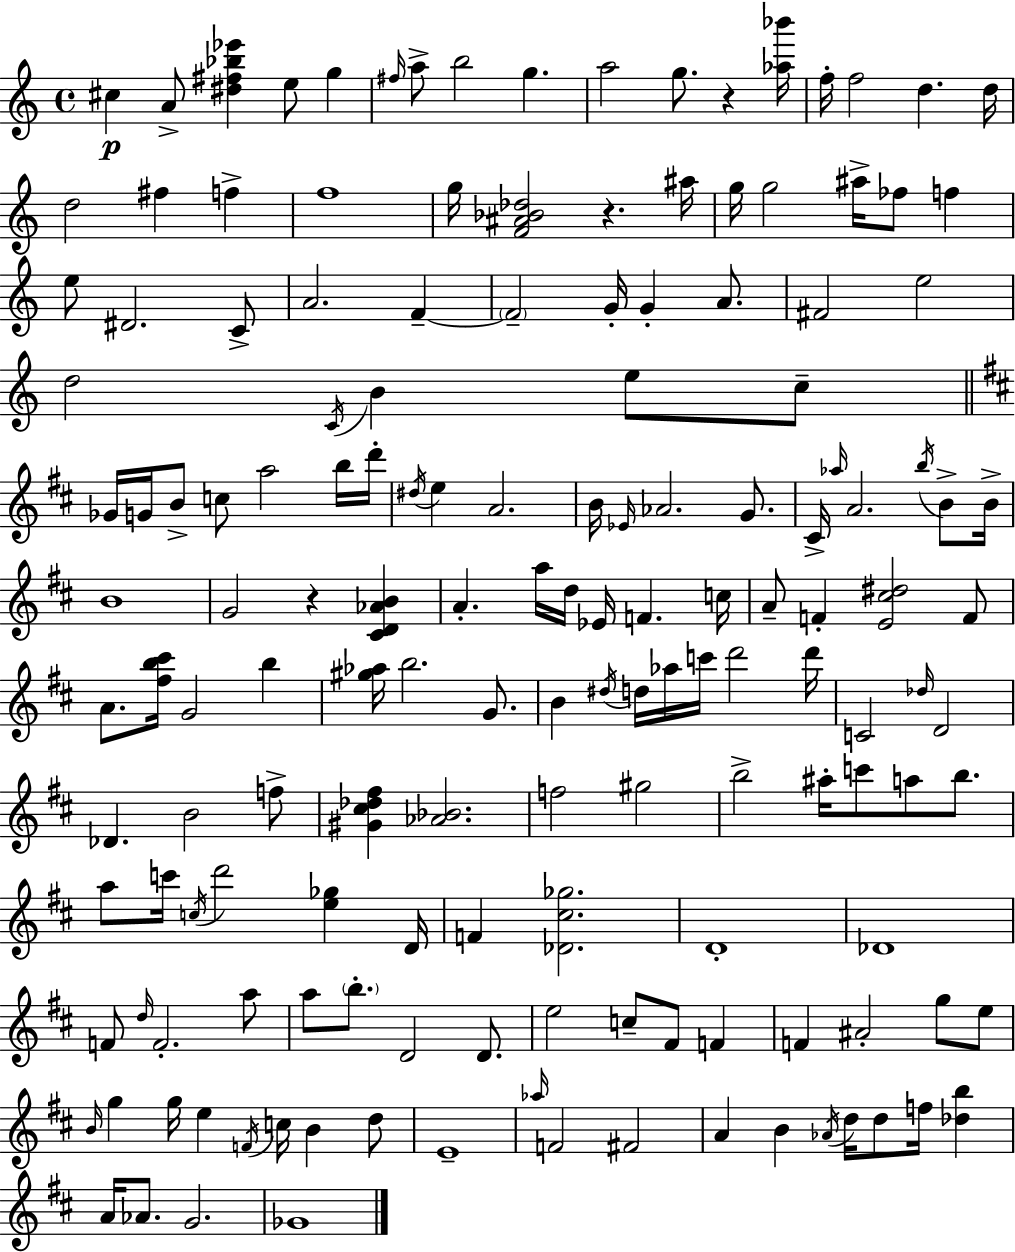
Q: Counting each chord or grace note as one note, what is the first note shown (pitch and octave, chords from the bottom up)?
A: C#5